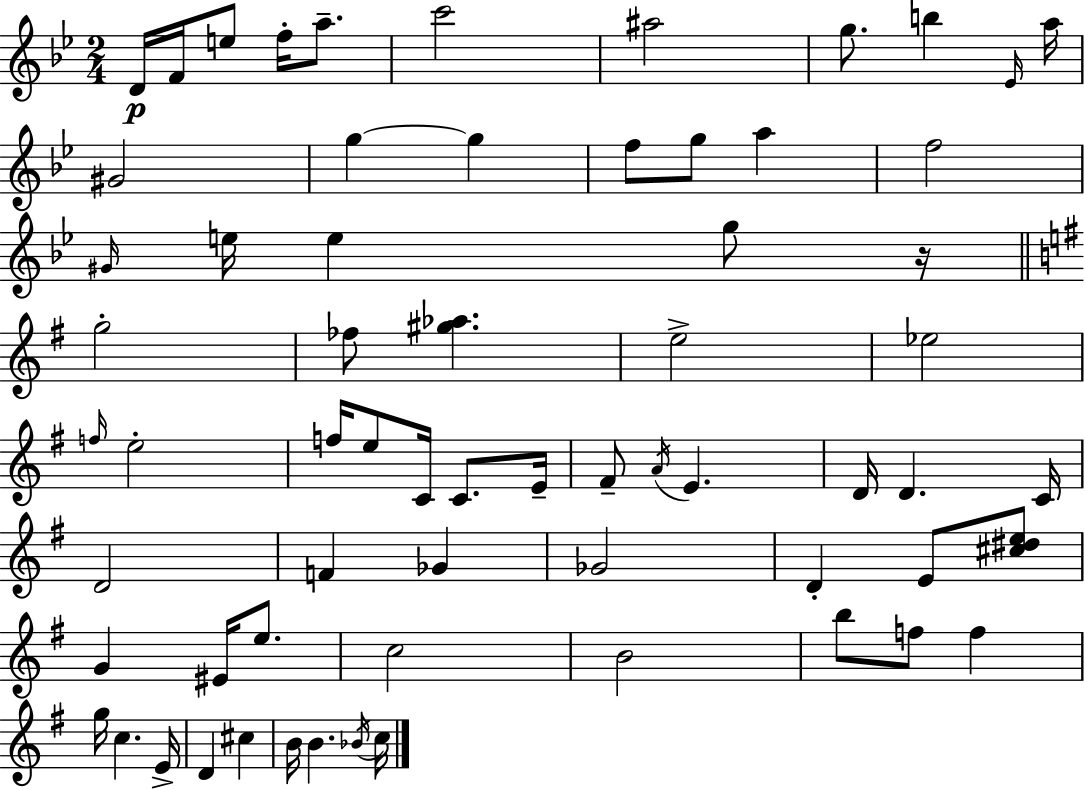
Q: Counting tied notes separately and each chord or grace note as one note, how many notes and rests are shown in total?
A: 65